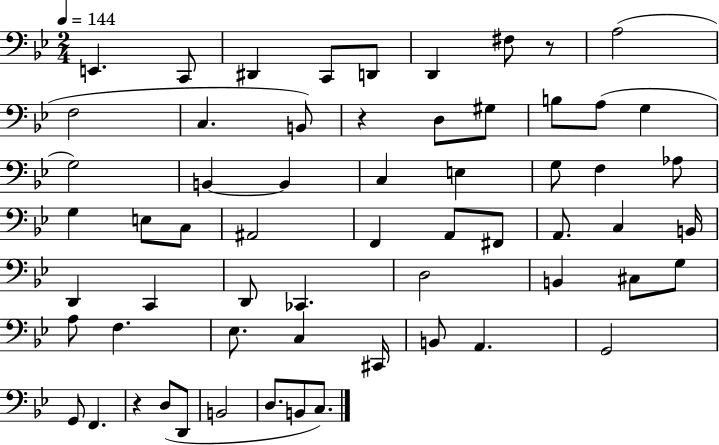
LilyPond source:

{
  \clef bass
  \numericTimeSignature
  \time 2/4
  \key bes \major
  \tempo 4 = 144
  e,4. c,8 | dis,4 c,8 d,8 | d,4 fis8 r8 | a2( | \break f2 | c4. b,8) | r4 d8 gis8 | b8 a8( g4 | \break g2) | b,4~ b,4 | c4 e4 | g8 f4 aes8 | \break g4 e8 c8 | ais,2 | f,4 a,8 fis,8 | a,8. c4 b,16 | \break d,4 c,4 | d,8 ces,4. | d2 | b,4 cis8 g8 | \break a8 f4. | ees8. c4 cis,16 | b,8 a,4. | g,2 | \break g,8 f,4. | r4 d8( d,8 | b,2 | d8. b,8 c8.) | \break \bar "|."
}